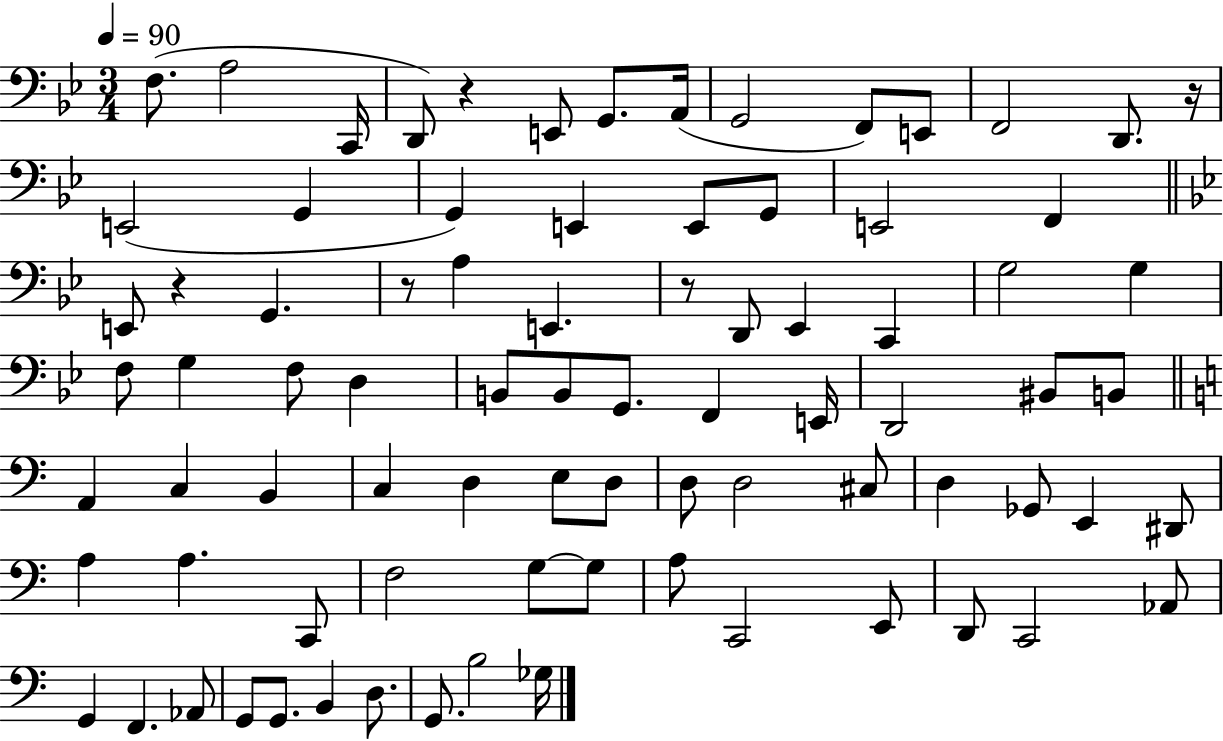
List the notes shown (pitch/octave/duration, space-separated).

F3/e. A3/h C2/s D2/e R/q E2/e G2/e. A2/s G2/h F2/e E2/e F2/h D2/e. R/s E2/h G2/q G2/q E2/q E2/e G2/e E2/h F2/q E2/e R/q G2/q. R/e A3/q E2/q. R/e D2/e Eb2/q C2/q G3/h G3/q F3/e G3/q F3/e D3/q B2/e B2/e G2/e. F2/q E2/s D2/h B#2/e B2/e A2/q C3/q B2/q C3/q D3/q E3/e D3/e D3/e D3/h C#3/e D3/q Gb2/e E2/q D#2/e A3/q A3/q. C2/e F3/h G3/e G3/e A3/e C2/h E2/e D2/e C2/h Ab2/e G2/q F2/q. Ab2/e G2/e G2/e. B2/q D3/e. G2/e. B3/h Gb3/s